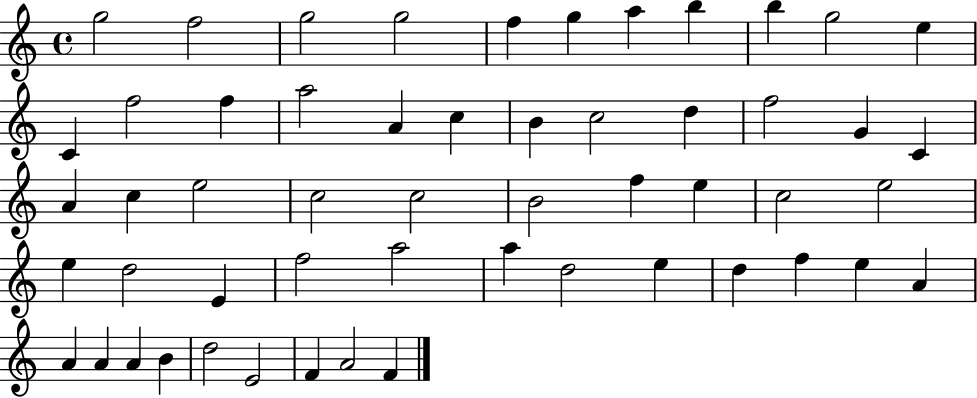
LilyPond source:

{
  \clef treble
  \time 4/4
  \defaultTimeSignature
  \key c \major
  g''2 f''2 | g''2 g''2 | f''4 g''4 a''4 b''4 | b''4 g''2 e''4 | \break c'4 f''2 f''4 | a''2 a'4 c''4 | b'4 c''2 d''4 | f''2 g'4 c'4 | \break a'4 c''4 e''2 | c''2 c''2 | b'2 f''4 e''4 | c''2 e''2 | \break e''4 d''2 e'4 | f''2 a''2 | a''4 d''2 e''4 | d''4 f''4 e''4 a'4 | \break a'4 a'4 a'4 b'4 | d''2 e'2 | f'4 a'2 f'4 | \bar "|."
}